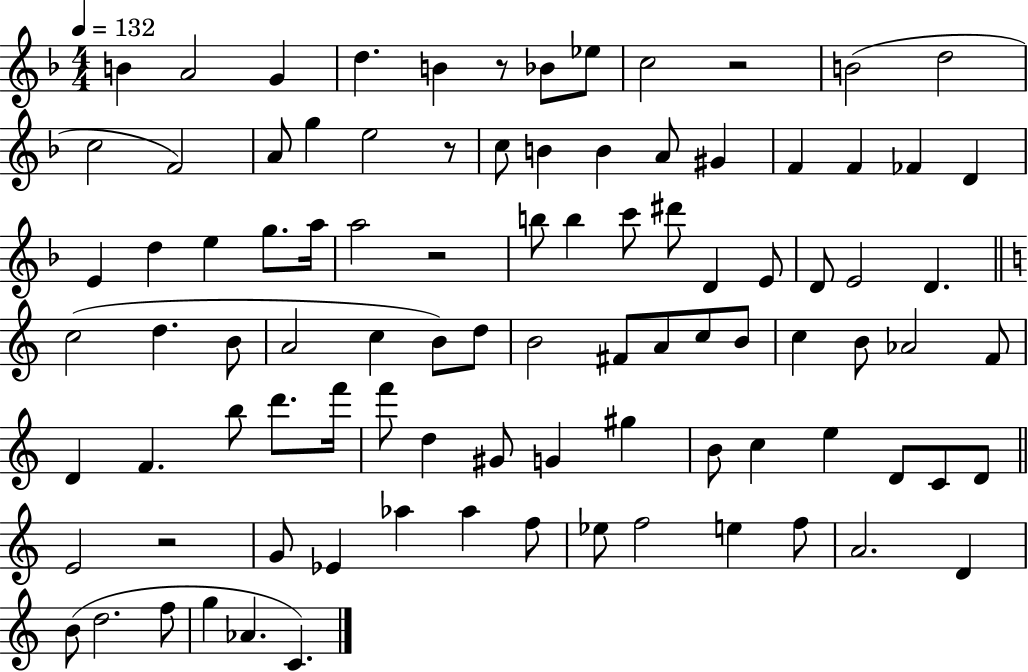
X:1
T:
M:4/4
L:1/8
Q:1/4=132
K:F
=B2 A4 G2 | d3 =B2 z _B _e | c4 z4 | (=B4 d4 |
c4 F4) | A g2 e4 z | c =B2 =B2 A ^G2 | F2 F2 _F2 D2 |
E2 d2 e2 g3/2 a/2 | a4 z4 | =b =b2 c' ^d' =D2 E | D E4 D3 ||
K:C
(c4 d3 B | A4 c2 B) d | B4 ^F A c B | c2 B _A4 F |
D2 F3 b d'3/2 f'/2 | f' d2 ^G =G2 ^g2 | B c2 e2 D C D ||
K:Am
E4 z4 | G _E2 _a2 _a2 f | _e f4 =e2 f | A6 D2 |
(B d6 f | g2 _A3 C3) |]